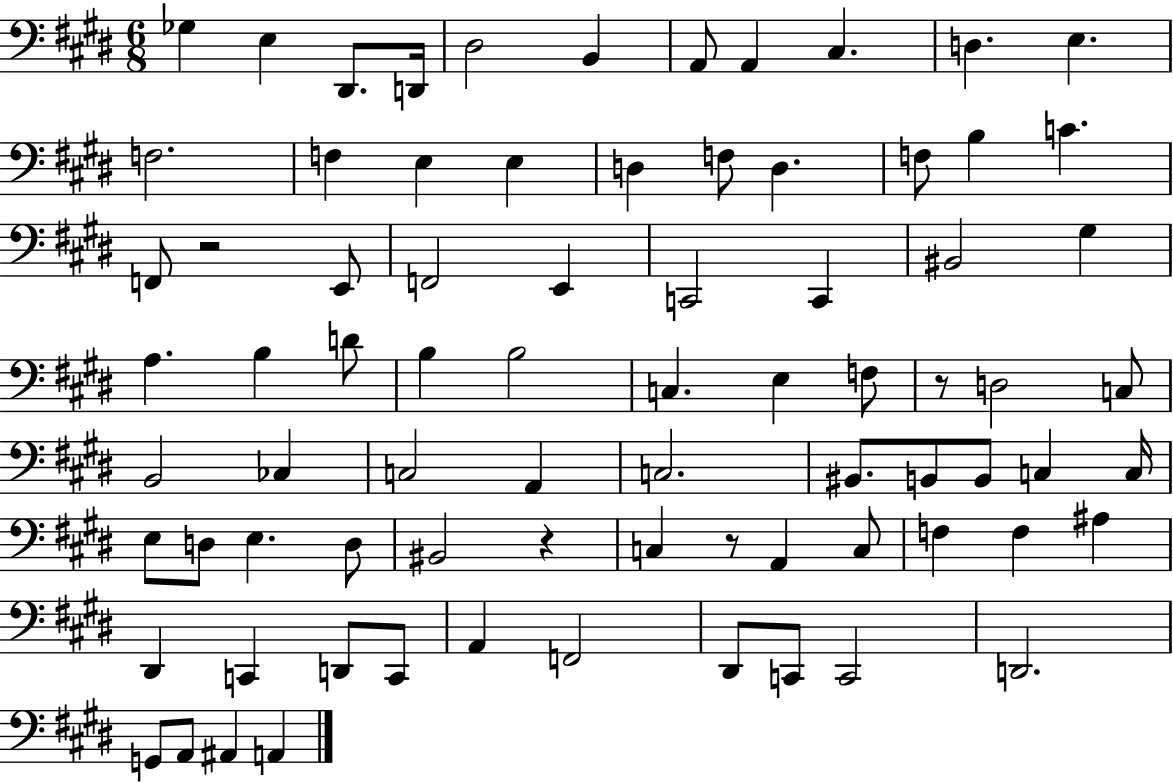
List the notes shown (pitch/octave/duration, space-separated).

Gb3/q E3/q D#2/e. D2/s D#3/h B2/q A2/e A2/q C#3/q. D3/q. E3/q. F3/h. F3/q E3/q E3/q D3/q F3/e D3/q. F3/e B3/q C4/q. F2/e R/h E2/e F2/h E2/q C2/h C2/q B#2/h G#3/q A3/q. B3/q D4/e B3/q B3/h C3/q. E3/q F3/e R/e D3/h C3/e B2/h Cb3/q C3/h A2/q C3/h. B#2/e. B2/e B2/e C3/q C3/s E3/e D3/e E3/q. D3/e B#2/h R/q C3/q R/e A2/q C3/e F3/q F3/q A#3/q D#2/q C2/q D2/e C2/e A2/q F2/h D#2/e C2/e C2/h D2/h. G2/e A2/e A#2/q A2/q